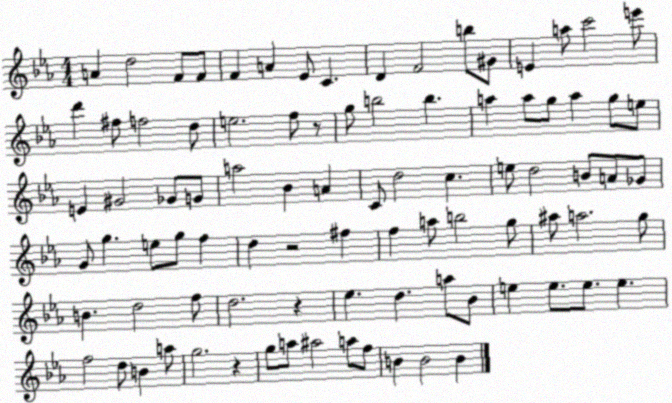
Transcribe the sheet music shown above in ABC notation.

X:1
T:
M:4/4
L:1/8
K:Eb
=A2 d4 F F | F2 =A2 E C3 | D2 F4 =b ^G | =E2 =a c'4 =e' |
d'2 ^f =f4 d | =e6 f z | g =b4 =b3 | =a2 =a g =a2 g =e |
=E2 ^G4 _G =G | =a4 B2 =A2 | C d4 c3 | =e d4 =B =A _G |
G g3 =e g f2 | d2 z4 ^f2 | f2 =a =b4 g | ^a =a6 g |
=B3 d4 f | d6 z2 | e3 d3 =a B | =e2 =e3/2 =e3/2 =e3 |
f4 d =B2 =a | g6 z2 | g =a ^a4 =a f | =B2 =B4 =B2 |]